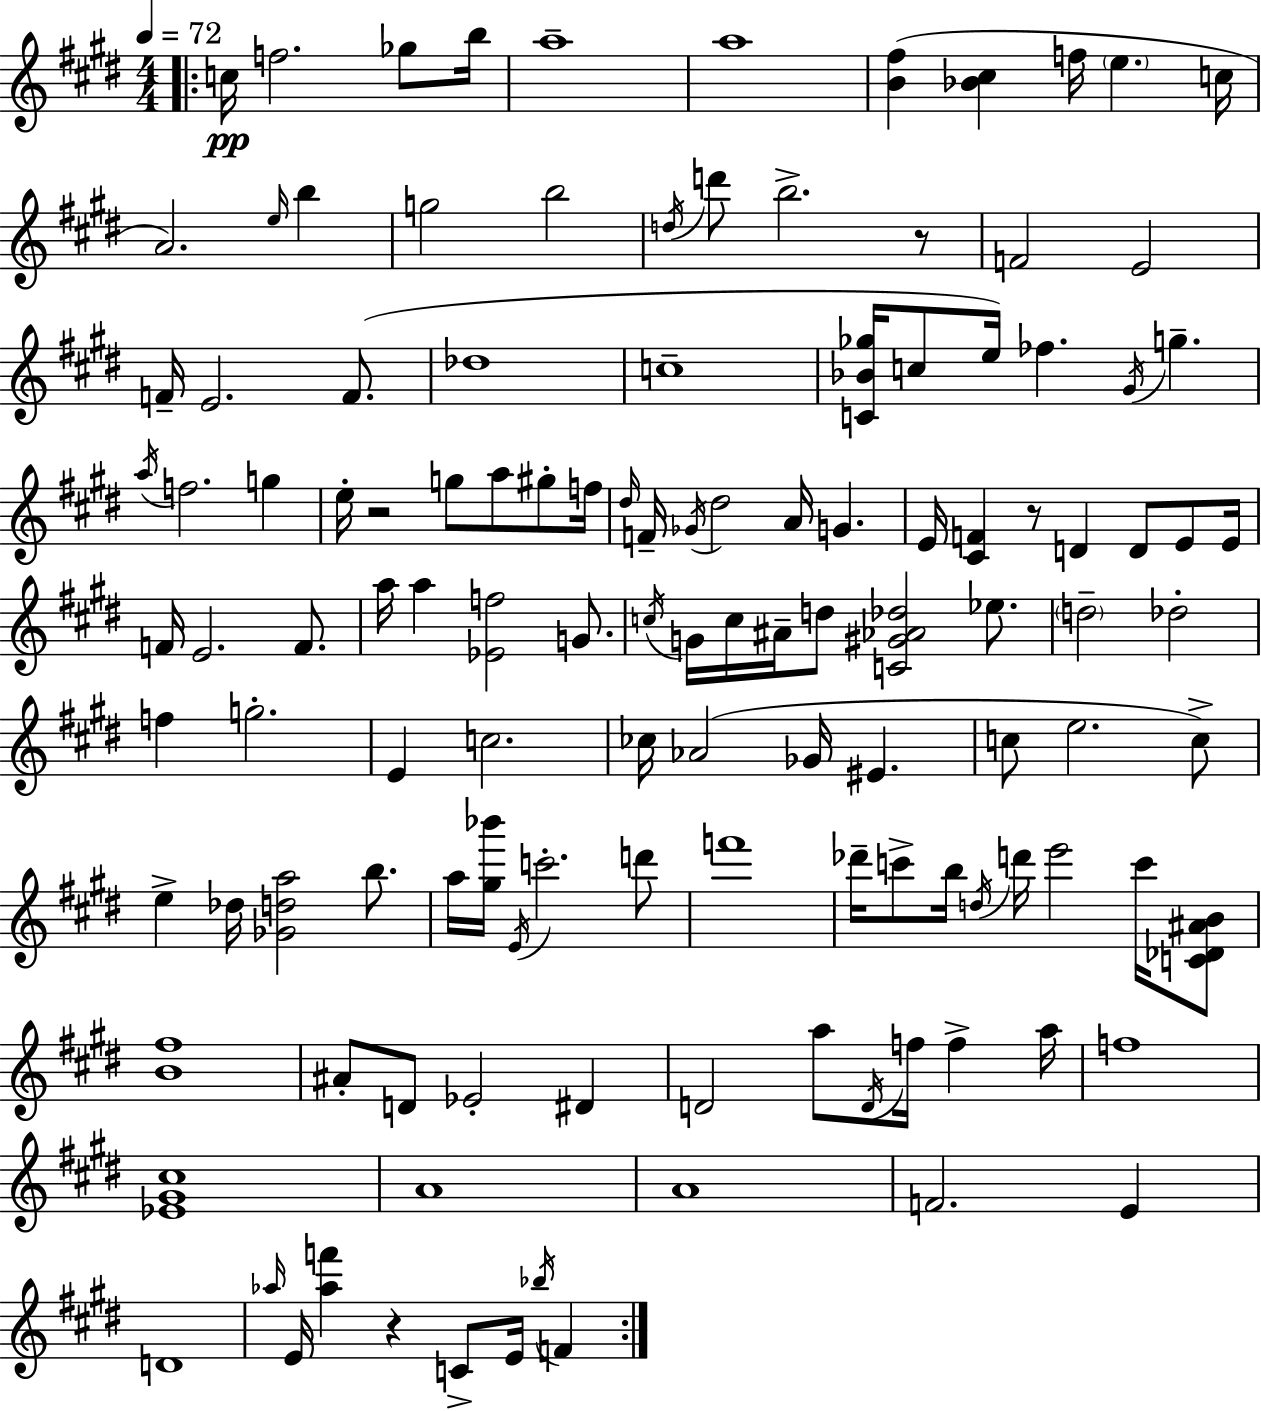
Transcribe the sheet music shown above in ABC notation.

X:1
T:
M:4/4
L:1/8
Q:1/4=72
K:E
|: !pp!=c/2 =f6 _g b/2 | !tenuto!a8 | a8 | ([Bf]2 [_Bc]2 =f/2 e3 =c/2 |
A6) {e/2} b2 | =g4 b4 | {/=d/2} =d' !accent!b6 z | =F4 E4 |
!tenuto!=F/2 E6 (=F3/2 | _d8 | !tenuto!=c8 | [=C_B_g]/2 =c e/2) _f3 {/^G/2} !tenuto!=g3 |
{/a/2} =f6 =g2 | .e/2 z4 =g a .^g =f/2 | {d/2} !tenuto!=F/2 {/_G/2} d4 A/2 =G3 | E/2 [C=F]2 z =D2 =D E E/2 |
=F/2 E6 =F3/2 | a/2 a2 [_E=f]4 =G3/2 | {/=c/2} =G/2 =c/2 !tenuto!^A/2 =d [=C^G_A_d]4 _e3/2 | !tenuto!=d4 ._d4 |
=f2 .=g6 | E2 =c6 | _c/2 (_A4 _G/2 ^E3 | =c e6 !accent!=c) |
!accent!e2 _d/2 [_G=da]4 b3/2 | a/2 [g_b']/2 {/E/2} .=c'6 =d' | =f'8 | !tenuto!_d'/2 !accent!=c' b/2 {/=d/2} =d'/2 e'4 =c'/2 [=C_D^AB] |
[Bf]8 | .^A =D ._E4 ^D2 | =D4 a {/=D/2} =f/2 !accent!=f2 a/2 | =f8 |
[_EGc]8 | A8 | A8 | =F6 E2 |
=D8 | {_a/2} E/2 [_a=f']2 z2 !accent!=C E/2 {/_b/2} =F2 :|